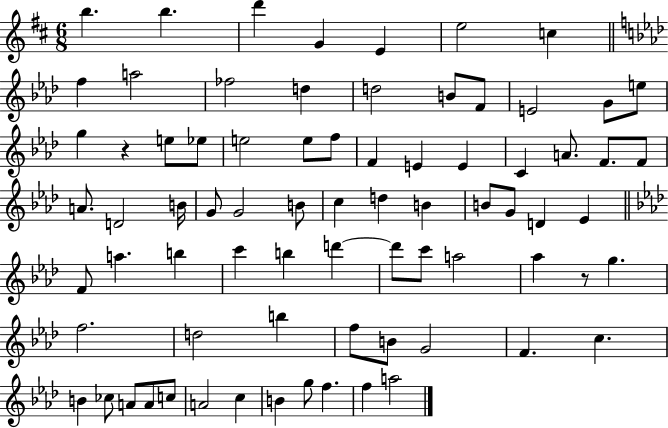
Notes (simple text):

B5/q. B5/q. D6/q G4/q E4/q E5/h C5/q F5/q A5/h Fb5/h D5/q D5/h B4/e F4/e E4/h G4/e E5/e G5/q R/q E5/e Eb5/e E5/h E5/e F5/e F4/q E4/q E4/q C4/q A4/e. F4/e. F4/e A4/e. D4/h B4/s G4/e G4/h B4/e C5/q D5/q B4/q B4/e G4/e D4/q Eb4/q F4/e A5/q. B5/q C6/q B5/q D6/q D6/e C6/e A5/h Ab5/q R/e G5/q. F5/h. D5/h B5/q F5/e B4/e G4/h F4/q. C5/q. B4/q Cb5/e A4/e A4/e C5/e A4/h C5/q B4/q G5/e F5/q. F5/q A5/h